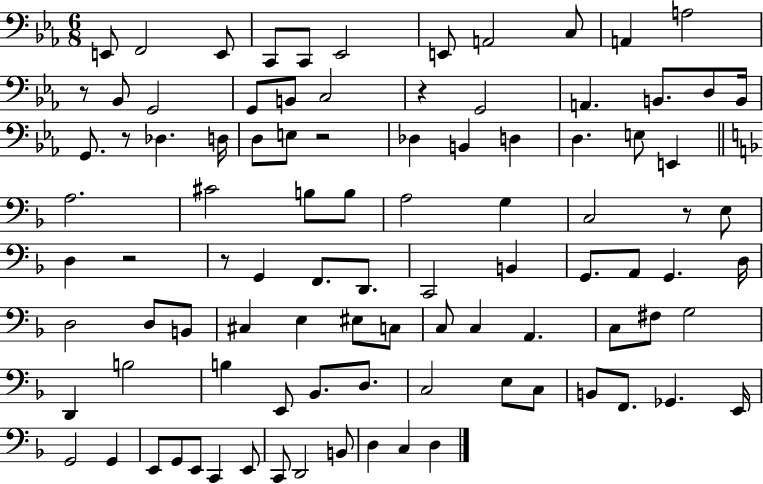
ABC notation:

X:1
T:
M:6/8
L:1/8
K:Eb clef=bass
=E,, F,,4 =E,, | C,, C,, E,,4 | =E,, =A,,4 C, | =A,,2 =A,4 |
z B,, G,,4 | G,, =B,, C,4 | z2 G,,4 | =A,,3 =B,,3/2 D, =B,,/2 |
G,,3/2 z _D,3 =D,/2 | D, =E, z4 | _D,2 =B,,2 =D,2 | D,3 =E, =E,,2 ||
K:F clef=bass
A,6 | ^C4 =B, =B, | A,4 G,2 | C,4 z E, |
D,2 z4 | z G,,2 F,,3/2 D,,3/2 | C,,4 =B,,2 | G,,3/2 A,, G,,3 D,/2 |
D,4 D, =B,, | ^C,2 E,2 ^E, =C, | C, C,2 A,,3 | C, ^F, G,4 |
D,,2 =B,4 | =B,2 E,, _B,,3/2 D,3/2 | C,4 E, C, | =B,, F,,3/2 _G,,3 E,,/2 |
G,,4 G,,2 | E,, G,, E,, C,,2 E,, | C,, D,,4 =B,, | D,2 C,2 D,2 |]